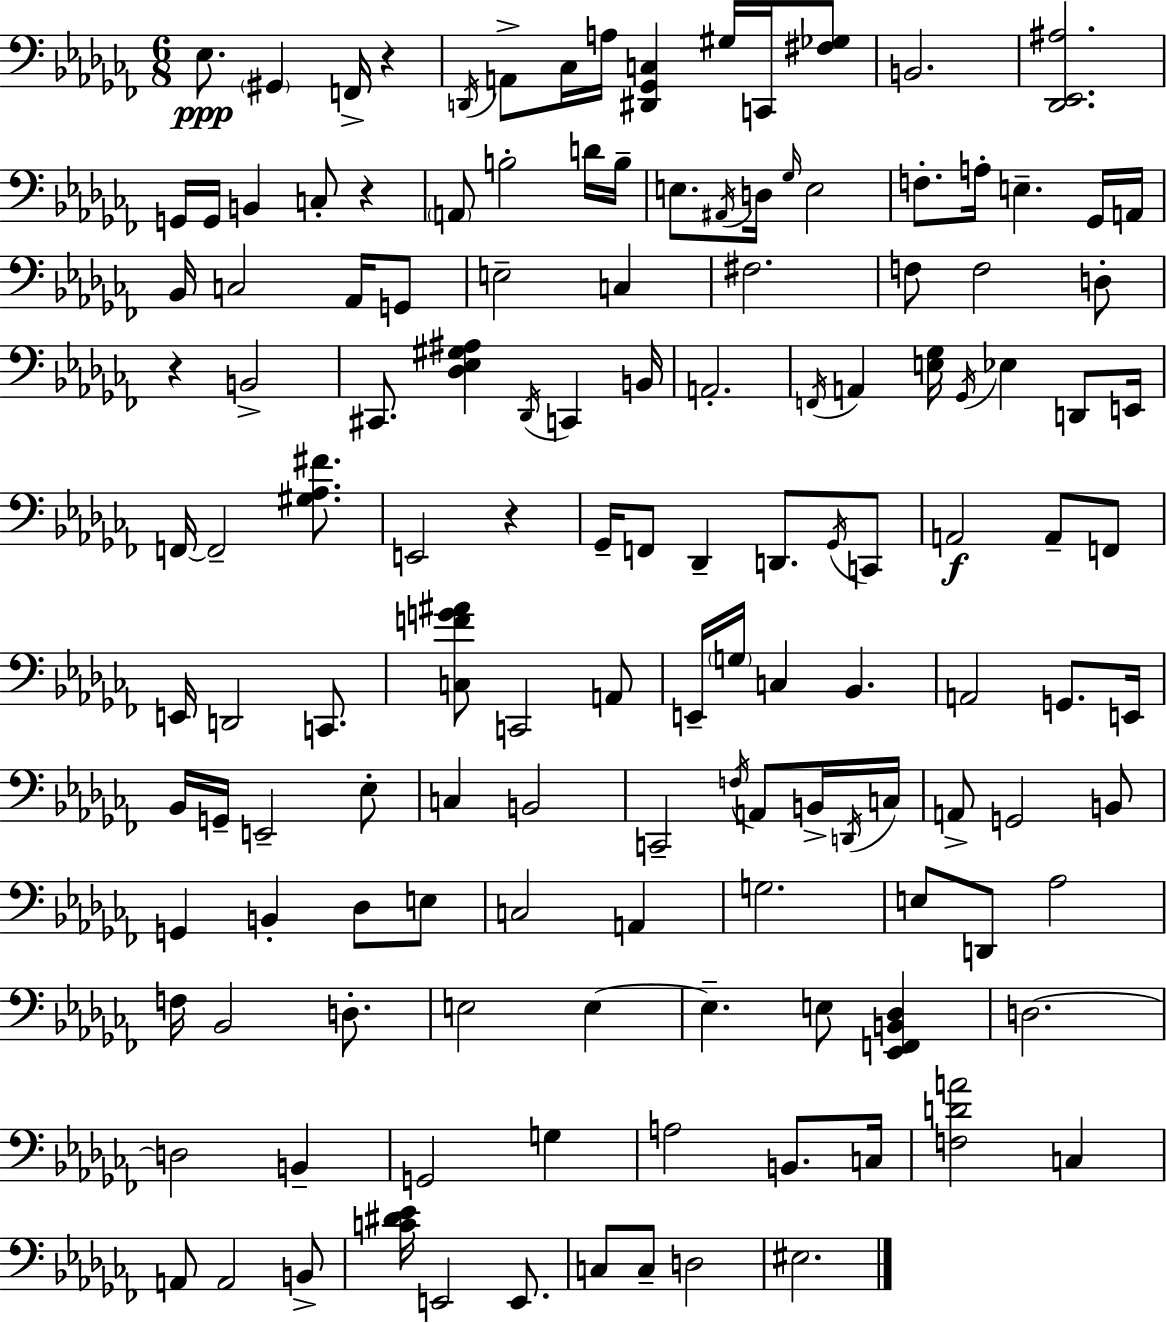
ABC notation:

X:1
T:
M:6/8
L:1/8
K:Abm clef=bass
!ppp!E,3/2 ^G,,2 !accent!=F,,/2 z2 | {/=D,,/2} !accent!=A,, C,/2 =A,/2 [^D,,G,,=C,]2 ^G,/2 =C,,/2 [^F,_G,] | =B,,6 | [D,,E,,^A,]6 |
=G,,/2 =G,,/2 =B,,2 .=C, z2 | =A,, .=B,4 =D/2 !tenuto!=B,/2 | =E,3/2 {/^A,,/2} =D,/2 {G,/2} =E,4 | .=F,3/2 .=A,/2 !tenuto!=E,3 G,,/2 =A,,/2 |
B,,/2 =C,4 A,,/2 =G,, | !tenuto!=E,4 =C,2 | ^F,6 | =F, =F,4 .=D, |
z2 !accent!=B,,4 | ^C,,3/2 [D,E,^G,^A,]2 {/D,,/2} =C,,2 =B,,/2 | .=A,,6 | {/=F,,/2} =A,,2 [=E,G,]/2 {/G,,/2} _E,2 =D,, =E,,/2 |
=F,,/2- !tenuto!=F,,4 [^G,A,^F]3/2 | =E,,4 z2 | !tenuto!G,,/2 =F,, !tenuto!D,,2 =D,,3/2 {/G,,/2} =C,, | !f!=A,,4 !tenuto!=A,, =F,, |
=E,,/2 =D,,4 =C,,3/2 | [=C,=F=G^A] =C,,4 =A,, | !tenuto!=E,,/2 =G,/2 =C,2 B,,3 | =A,,4 =G,,3/2 =E,,/2 |
B,,/2 !tenuto!=G,,/2 !tenuto!=E,,4 ._E, | =C,2 =B,,4 | !tenuto!=C,,4 {/=F,/2} =A,, !accent!=B,,/2 {/=D,,/2} =C,/2 | !accent!=A,, =G,,4 =B,, |
=G,,2 .=B,,2 D, =E, | =C,4 =A,,2 | =G,6 | =E, =D,, A,4 |
=F,/2 B,,4 .=D,3/2 | =E,4 =E,2- | !tenuto!=E,3 =E, [_E,,=F,,=B,,D,]2 | =D,6- |
=D,4 !tenuto!=B,,2 | =G,,4 =G,2 | =A,4 =B,,3/2 =C,/2 | [=F,=D=A]4 =C,2 |
=A,, =A,,4 !accent!=B,, | [=C^DE]/2 =E,,4 =E,,3/2 | =C, !tenuto!=C, =D,4 | ^E,6 |]